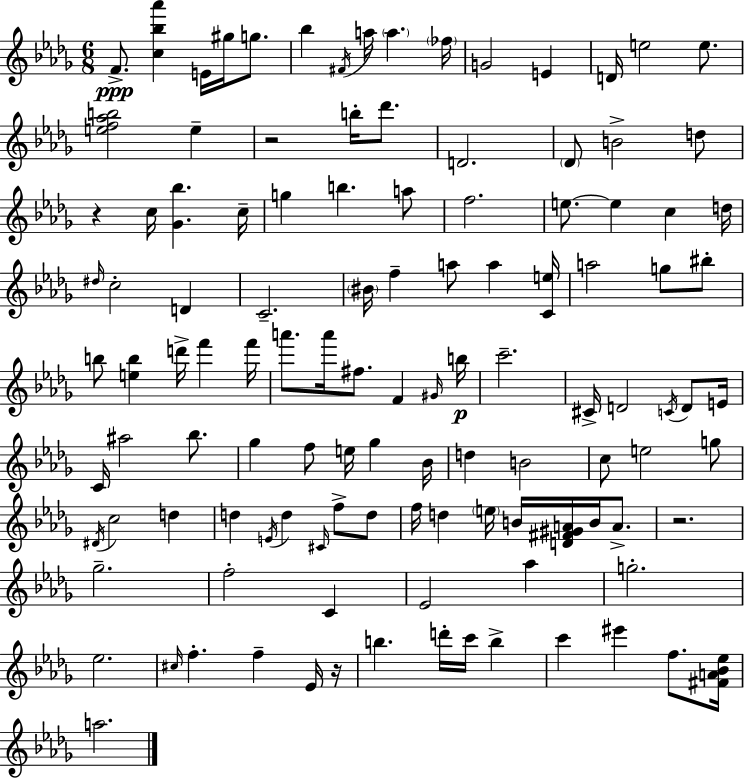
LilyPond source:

{
  \clef treble
  \numericTimeSignature
  \time 6/8
  \key bes \minor
  f'8.->\ppp <c'' bes'' aes'''>4 e'16 gis''16 g''8. | bes''4 \acciaccatura { fis'16 } a''16 \parenthesize a''4. \parenthesize fes''16 | g'2 e'4 | d'16 e''2 e''8. | \break <e'' f'' aes'' b''>2 e''4-- | r2 b''16-. des'''8. | d'2. | \parenthesize des'8 b'2-> d''8 | \break r4 c''16 <ges' bes''>4. c''16-- | g''4 b''4. a''8 | f''2. | e''8.~ e''4 c''4 d''16 | \break \grace { dis''16 } c''2-. d'4 | c'2.-- | \parenthesize bis'16 f''4-- a''8 a''4 <c' e''>16 | a''2 g''8 bis''8-. | \break b''8 <e'' b''>4 d'''16-> f'''4 f'''16 | a'''8. a'''16 fis''8. f'4 \grace { gis'16 } b''16\p | c'''2.-- | cis'16-> d'2 \acciaccatura { c'16 } d'8 e'16 | \break c'16 ais''2 bes''8. | ges''4 f''8 e''16 ges''4 bes'16 | d''4 b'2 | c''8 e''2 g''8 | \break \acciaccatura { dis'16 } c''2 d''4 | d''4 \acciaccatura { e'16 } d''4 \grace { cis'16 } f''8-> d''8 | f''16 d''4 \parenthesize e''16 b'16 <d' fis' gis' a'>16 b'16 a'8.-> | r2. | \break ges''2.-- | f''2-. c'4 | ees'2 aes''4 | g''2.-. | \break ees''2. | \grace { cis''16 } f''4.-. f''4-- ees'16 r16 | b''4. d'''16-. c'''16 b''4-> | c'''4 eis'''4 f''8. <fis' a' bes' ees''>16 | \break a''2. | \bar "|."
}